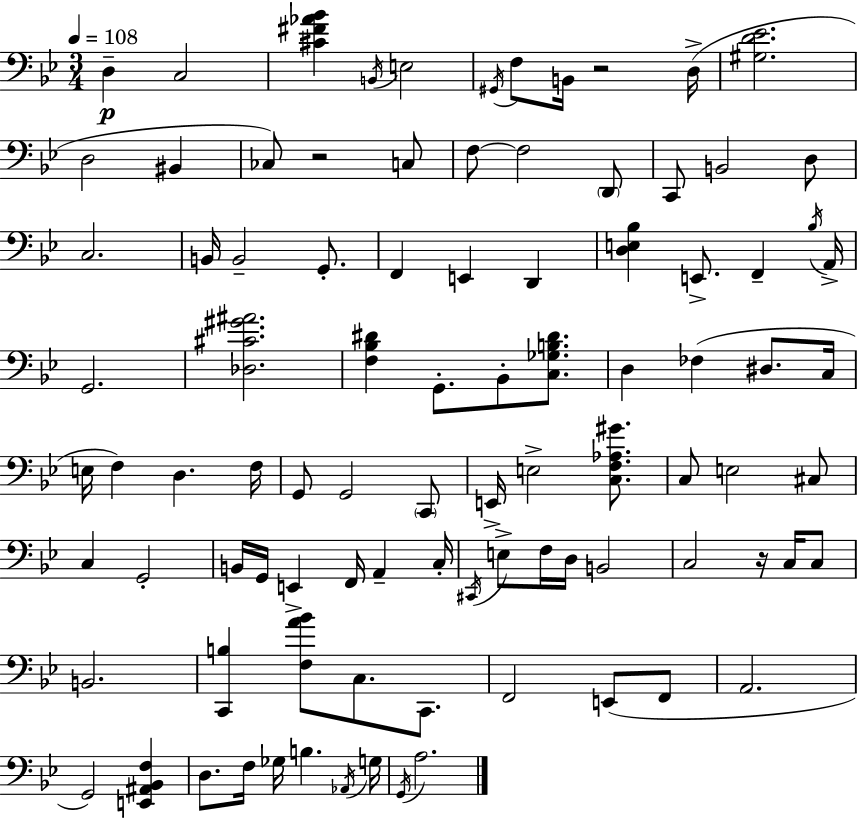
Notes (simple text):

D3/q C3/h [C#4,F#4,Ab4,Bb4]/q {B2/s} E3/h {G#2/s} F3/e B2/s R/h D3/s [G#3,D4,Eb4]/h. D3/h B#2/q Cb3/e R/h C3/e F3/e F3/h D2/e C2/e B2/h D3/e C3/h. B2/s B2/h G2/e. F2/q E2/q D2/q [D3,E3,Bb3]/q E2/e. F2/q {Bb3/s} A2/s G2/h. [Db3,C#4,G#4,A#4]/h. [F3,Bb3,D#4]/q G2/e. Bb2/e [C3,Gb3,B3,D#4]/e. D3/q Fb3/q D#3/e. C3/s E3/s F3/q D3/q. F3/s G2/e G2/h C2/e E2/s E3/h [C3,F3,Ab3,G#4]/e. C3/e E3/h C#3/e C3/q G2/h B2/s G2/s E2/q F2/s A2/q C3/s {C#2/s} E3/e F3/s D3/s B2/h C3/h R/s C3/s C3/e B2/h. [C2,B3]/q [F3,A4,Bb4]/e C3/e. C2/e. F2/h E2/e F2/e A2/h. G2/h [E2,A#2,Bb2,F3]/q D3/e. F3/s Gb3/s B3/q. {Ab2/s} G3/s {G2/s} A3/h.